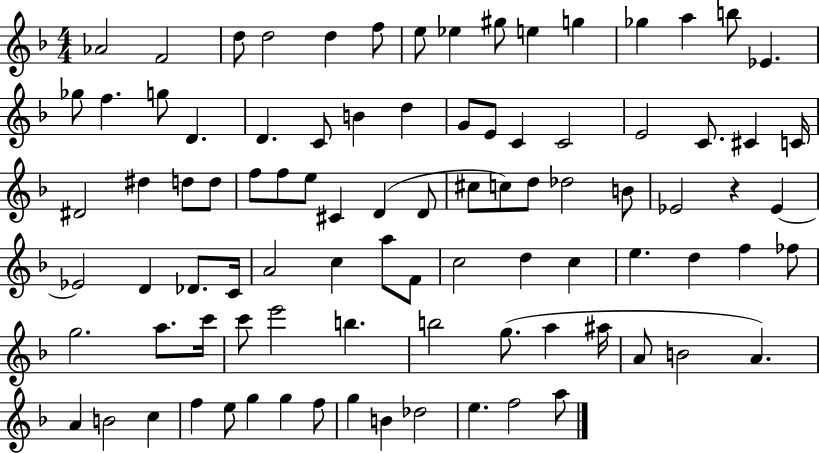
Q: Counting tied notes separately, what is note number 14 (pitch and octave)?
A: B5